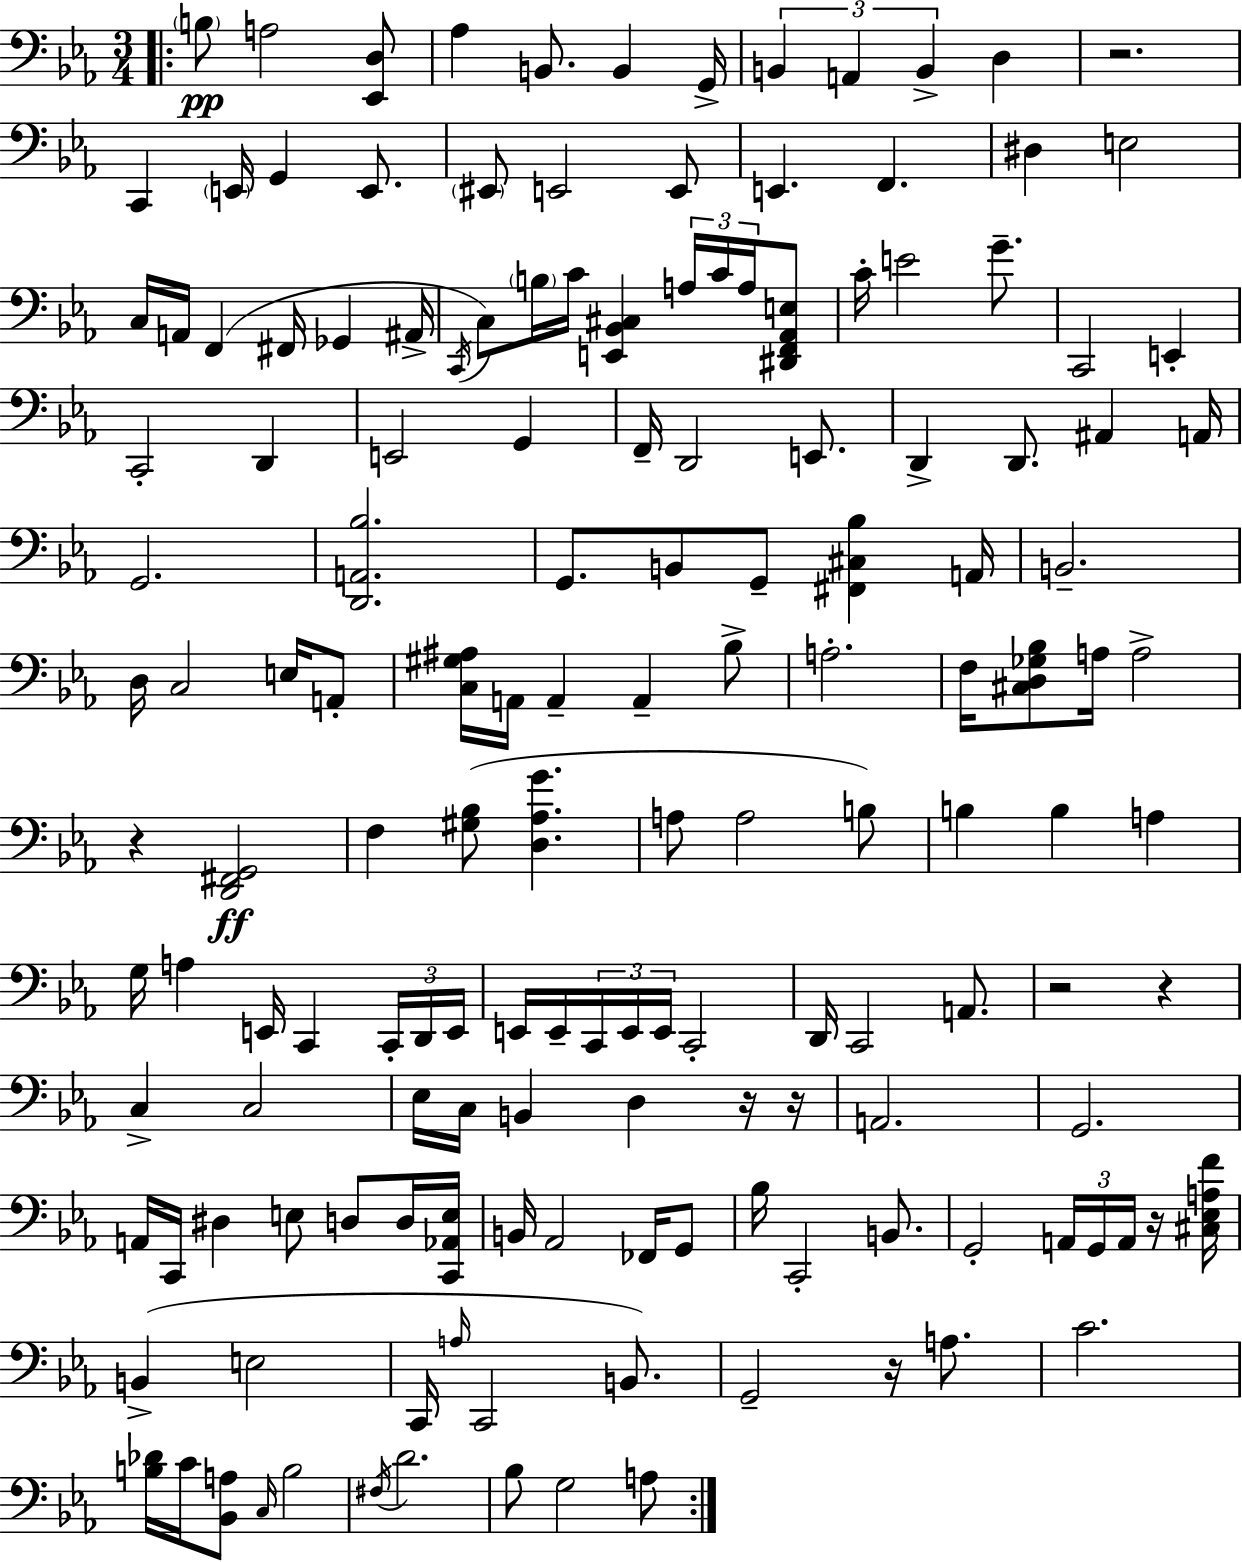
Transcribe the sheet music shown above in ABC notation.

X:1
T:
M:3/4
L:1/8
K:Cm clef=bass
|: !pp!=B, =A,4 [E,,D,] | A,2 =B,,3/2 =B,,2 !accent!G,,/2 | (3=B,,2 =A,,2 !accent!=B,,2 D,2 | z6 |
C,,2 =E,,/2 G,,2 =E,,3/2 | ^E,, =E,,4 =E,, | =E,,3 F,,3 | ^D,2 =E,4 |
C,/2 =A,,/2 (F,,2 ^F,,/2 _G,,2 !accent!^A,,/2 | {/C,,/2} C,) =B,/2 C/2 [=E,,_B,,^C,]2 (3=A,/2 =C/2 =A,/2 [^D,,F,,_A,,=E,] | .C/2 =E4 !tenuto!G3/2 | C,,4 .=E,,2 |
.C,,4 D,,2 | =E,,4 G,,2 | !tenuto!F,,/2 D,,4 =E,,3/2 | !accent!D,,2 D,,3/2 ^A,,2 =A,,/2 |
G,,6 | [D,,=A,,B,]6 | G,,3/2 =B,, !tenuto!G,, [^F,,^C,_B,]2 =A,,/2 | !tenuto!=B,,6 |
D,/2 C,4 =E,/2 .=A,, | [C,^G,^A,]/2 =A,,/2 !tenuto!=A,,2 !tenuto!=A,,2 !accent!B, | .=A,6 | F,/2 [^C,D,_G,B,] =A,/2 !accent!=A,4 |
z2 !ff![D,,^F,,G,,]4 | F,2 ([^G,B,] [D,A,=G]3 | =A, =A,4 =B,) | =B,2 =B,2 =A,2 |
G,/2 =A,2 =E,,/2 C,,2 (3.C,,/2 D,,/2 =E,,/2 | =E,,/2 !tenuto!=E,,/2 (3C,,/2 =E,,/2 =E,,/2 .C,,4 | D,,/2 C,,4 =A,,3/2 | z4 z2 |
!accent!C,2 C,4 | E,/2 C,/2 =B,,2 D,2 z/2 z/2 | =A,,6 | G,,6 |
=A,,/2 C,,/2 ^D,2 =E, =D, =D,/2 [C,,_A,,=E,]/2 | =B,,/2 A,,4 _F,,/2 G,, | B,/2 .C,,4 =B,,3/2 | .G,,4 (3=A,,/2 G,,/2 =A,,/2 z/2 [^C,E,=A,F]/2 |
(!accent!=B,,2 =E,4 | C,,/2 {=A,/2} C,,4 =B,,3/2) | !tenuto!G,,4 z/2 =A,3/2 | C6 |
[=B,_D]/2 C/2 [_B,,=A,] {C,/2} =B,4 | {/^F,/2} D6 | B, G,4 =A, :|